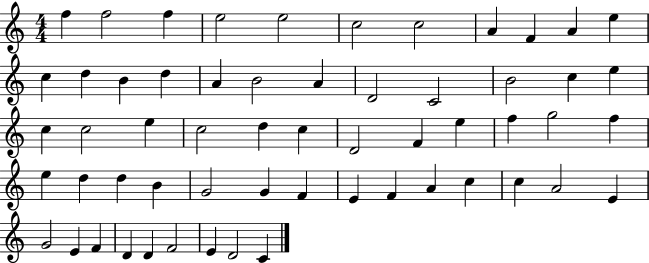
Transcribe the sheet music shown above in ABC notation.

X:1
T:
M:4/4
L:1/8
K:C
f2 f4 f2 | e4 e4 | c4 c4 | A2 F2 A2 e2 |
c2 d2 B2 d2 | A2 B4 A2 | D4 C4 | B4 c2 e2 |
c2 c4 e2 | c4 d2 c2 | D4 F2 e2 | f2 g4 f2 |
e2 d2 d2 B2 | G4 G2 F2 | E2 F2 A2 c2 | c2 A4 E2 |
G4 E2 F2 | D2 D2 F4 | E2 D4 C2 |]